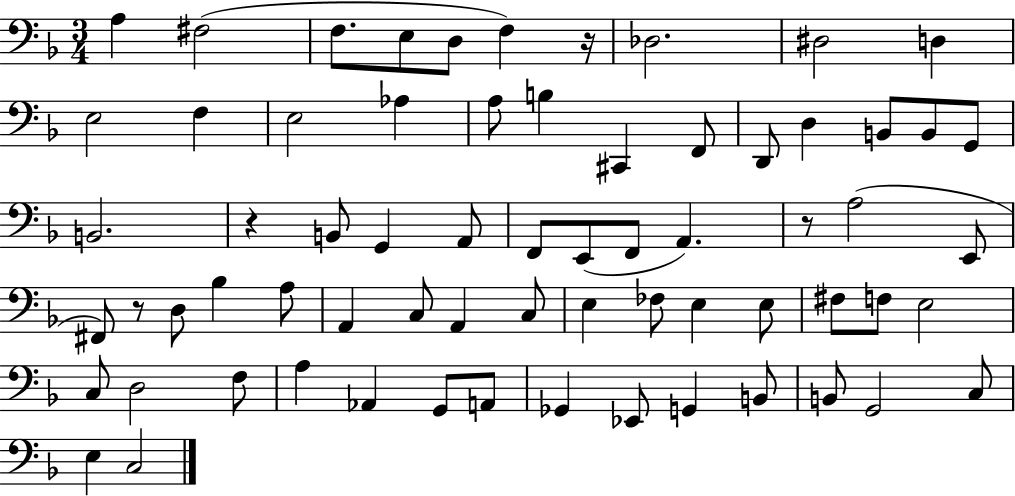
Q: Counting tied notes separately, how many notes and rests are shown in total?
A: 67